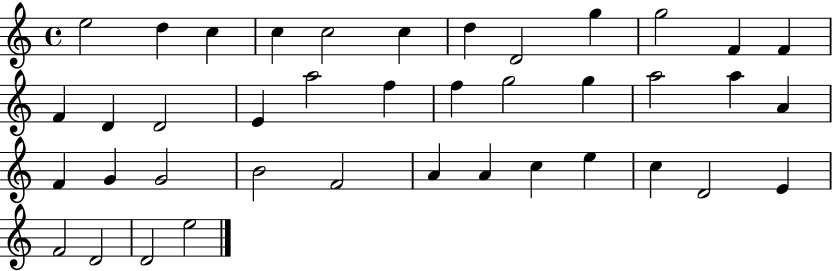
E5/h D5/q C5/q C5/q C5/h C5/q D5/q D4/h G5/q G5/h F4/q F4/q F4/q D4/q D4/h E4/q A5/h F5/q F5/q G5/h G5/q A5/h A5/q A4/q F4/q G4/q G4/h B4/h F4/h A4/q A4/q C5/q E5/q C5/q D4/h E4/q F4/h D4/h D4/h E5/h